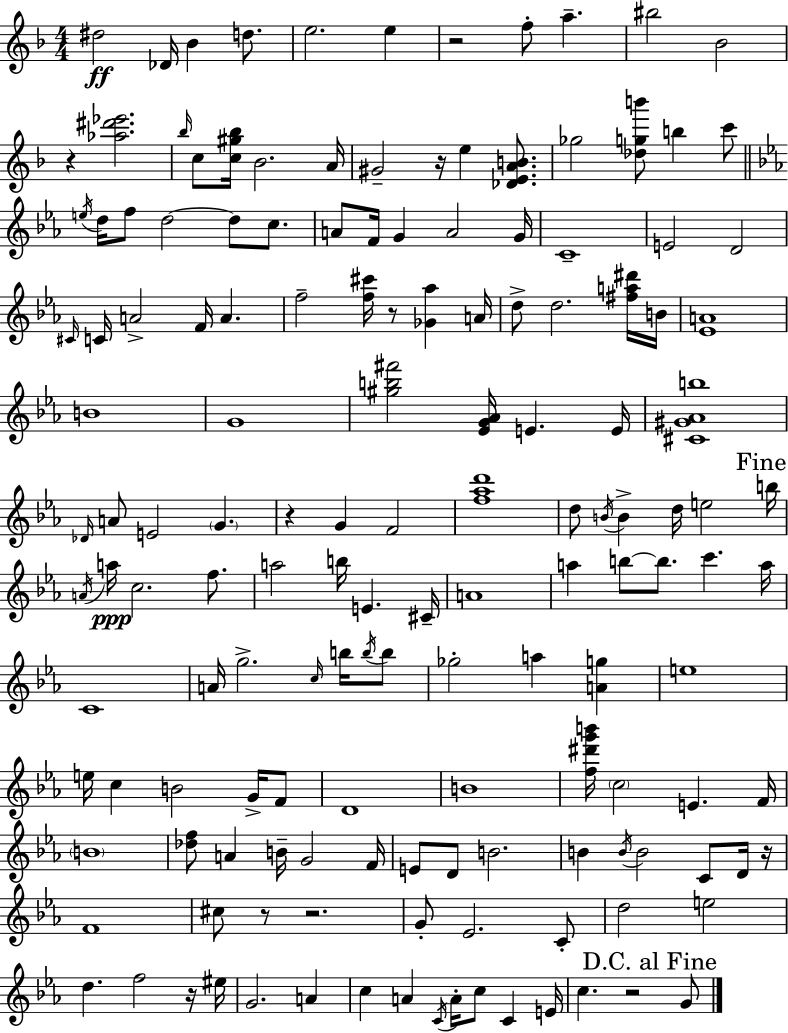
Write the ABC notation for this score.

X:1
T:
M:4/4
L:1/8
K:Dm
!ff!^d4 _D/2 B2 =d3/2 | e6 e2 | z4 .f !tenuto!a3 | ^b4 _B4 |
z2 [_a^d'_e']6 | {b/2} c [c^gb]/2 B6 A/2 | !tenuto!^G4 z/2 e2 [_DEA=B]3/2 | _g4 [_d=g=b'] =b2 c' ||
K:Eb
{/=e/2} d/2 f d4- d c3/2 | =A F/2 G2 =A4 G/2 | !tenuto!C8 | =E4 D4 |
{^C/2} =C/2 !accent!=A4 F/2 =A3 | !tenuto!f4 [f^c']/2 z [_Ga]2 =A/2 | !accent!d d6 [^f=a^d']/2 =B/2 | [E=A]8 |
=B8 | G8 | [^g=b^f']4 [E=GA]/2 =E3 =E/2 | [^C^GA=b]8 |
{_D/2} =A =E4 G3 | z2 G2 F4 | [fad']8 | d {/=B/2} !accent!=B2 d/2 =e4 =b/2 "^Fine"|
{/=A/2} !ppp!=a/2 c6 f3/2 | =a4 =b/2 =E3 !tenuto!^C/2 | =A8 | =a2 =b- =b3/2 c'3 =a/2 |
C8 | =A/2 !accent!g6 {c/2} =b/2 {/=b/2} =b | ._g4 =a2 [=A=g]2 | =e8 |
=e/2 c2 =B4 !accent!G/2 F | D8 | =B8 | [f^d'g'=b']/2 c4 =E3 F/2 |
=B8 | [_df] =A2 !tenuto!=B/2 G4 F/2 | =E D =B6 | =B2 {/=B/2} =B4 C D/2 z/2 |
F8 | ^c z z6 | .G E6 .C | d4 =e4 |
d3 f4 z/2 ^e/2 | G6 =A2 | c2 =A2 {/C/2} .=A/2 c C2 =E/2 | c3 z4 G "^D.C. al Fine"|]